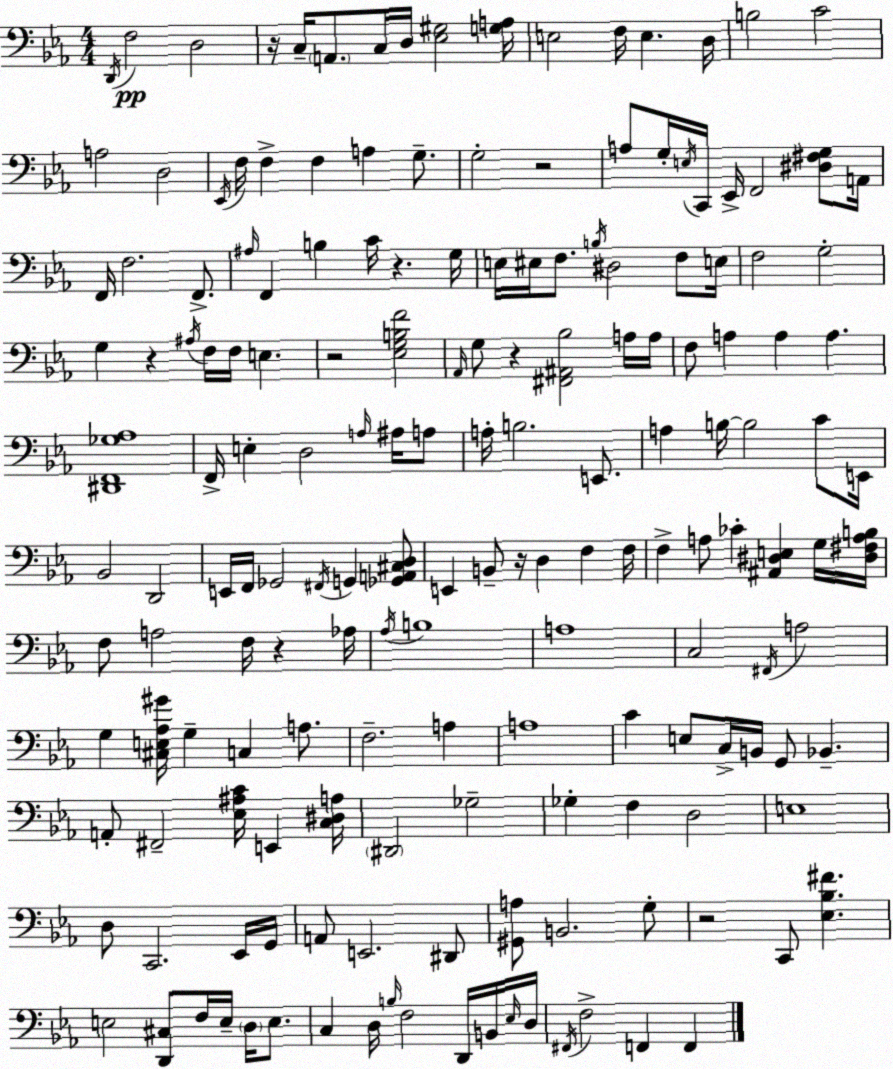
X:1
T:
M:4/4
L:1/8
K:Cm clef=bass
{/D,,/2} !pp!F,4 D,4 | z/2 !tenuto!C,/2 =A,,3/2 C,/2 D,/2 [E,^G,]4 [=G,=A,]/2 | =E,4 F,/2 =E,3 D,/2 | =B,4 C4 |
=A,4 D,4 | {/E,,/2} F,/2 !accent!F,2 F,2 =A,2 !tenuto!G,3/2 | .G,4 z4 | =A, .G,/2 {/=E,/2} C,,/2 !accent!_E,,/2 F,,4 [^D,^F,G,] =A,,/2 |
F,,/2 F,6 !accent!F,,3/2 | {^A,/2} F,,2 =B,2 C/2 z3 G,/2 | =E,/2 ^E,/2 F,3/2 {/=B,/2} ^D,4 F, =E,/2 | F,4 .G,4 |
G,2 z2 {/^A,/2} F,/2 F,/2 =E,3 | z4 [E,G,=B,F]4 | {A,,/2} G, z2 [^F,,^A,,B,]4 =A,/2 =A,/2 | F, =A,2 =A,2 =A,3 |
[^D,,F,,_G,A,]8 | !accent!F,,/2 .=E,2 D,4 {=A,/2} ^A,/2 =A, | .=A,/2 =B,6 =E,,3/2 | =A,2 =B,/2- =B,4 C =E,,/2 |
B,,4 D,,4 | =E,,/2 F,,/2 _G,,4 {/^F,,/2} =G,,2 [_G,,=A,,^C,D,] | =E,,2 !tenuto!=B,, z/2 D,2 F,2 F,/2 | !accent!F,2 =A, ._C2 [^A,,^D,=E,]2 G,/2 [^D,^F,=A,=B,]/2 |
F, =A,4 F,/2 z2 _A,/2 | {/A,/2} =B,8 | =A,8 | C,4 {/^F,,/2} =A,4 |
G,2 [^C,=E,A,^G]/2 !tenuto!=G,2 =C,2 =A,3/2 | !tenuto!F,6 =A,2 | =A,8 | C2 =E, !accent!C,/2 =B,,/2 G,, !tenuto!_B,,3 |
.=A,, !tenuto!^F,,4 [E,^A,C]/2 =E,,2 [C,^D,=A,]/2 | ^D,,4 !tenuto!_G,4 | ._G,2 F,2 D,4 | =E,8 |
D, C,,6 E,,/2 G,,/2 | =A,, =E,,6 ^D,, | [^G,,=A,] =B,,6 .=G, | z4 C,, [E,B,^F]3 |
=E,4 [D,,^C,] F,/2 !tenuto!=E,/2 D,/2 =E,3/2 | C,2 D,/2 {=B,/2} F,4 D,,/2 =B,,/2 {E,/2} D,/2 | {/^F,,/2} !accent!=F,4 =F,,2 =F,,2 |]